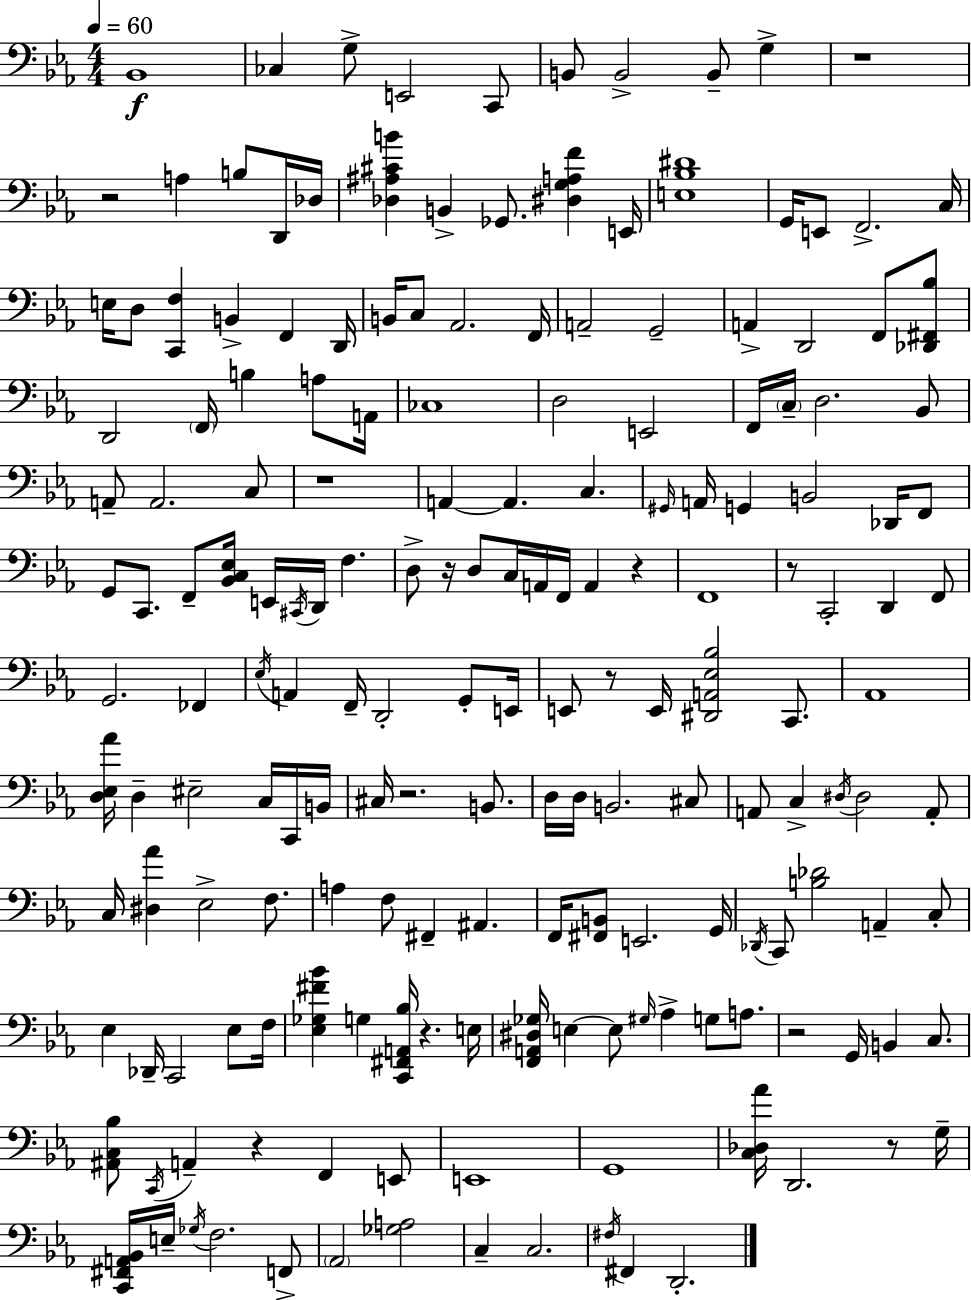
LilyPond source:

{
  \clef bass
  \numericTimeSignature
  \time 4/4
  \key c \minor
  \tempo 4 = 60
  bes,1\f | ces4 g8-> e,2 c,8 | b,8 b,2-> b,8-- g4-> | r1 | \break r2 a4 b8 d,16 des16 | <des ais cis' b'>4 b,4-> ges,8. <dis g a f'>4 e,16 | <e bes dis'>1 | g,16 e,8 f,2.-> c16 | \break e16 d8 <c, f>4 b,4-> f,4 d,16 | b,16 c8 aes,2. f,16 | a,2-- g,2-- | a,4-> d,2 f,8 <des, fis, bes>8 | \break d,2 \parenthesize f,16 b4 a8 a,16 | ces1 | d2 e,2 | f,16 \parenthesize c16-- d2. bes,8 | \break a,8-- a,2. c8 | r1 | a,4~ a,4. c4. | \grace { gis,16 } a,16 g,4 b,2 des,16 f,8 | \break g,8 c,8. f,8-- <bes, c ees>16 e,16 \acciaccatura { cis,16 } d,16 f4. | d8-> r16 d8 c16 a,16 f,16 a,4 r4 | f,1 | r8 c,2-. d,4 f,8 | \break g,2. fes,4 | \acciaccatura { ees16 } a,4 f,16-- d,2-. g,8-. e,16 | e,8 r8 e,16 <dis, a, ees bes>2 c,8. | aes,1 | \break <d ees aes'>16 d4-- eis2-- c16 c,16 b,16 | cis16 r2. b,8. | d16 d16 b,2. cis8 | a,8 c4-> \acciaccatura { dis16 } dis2 a,8-. | \break c16 <dis aes'>4 ees2-> f8. | a4 f8 fis,4-- ais,4. | f,16 <fis, b,>8 e,2. g,16 | \acciaccatura { des,16 } c,8 <b des'>2 a,4-- c8-. | \break ees4 des,16-- c,2 ees8 f16 | <ees ges fis' bes'>4 g4 <c, fis, a, bes>16 r4. e16 | <f, a, dis ges>16 e4~ e8 \grace { gis16 } aes4-> g8 a8. | r2 g,16 b,4 c8. | \break <ais, c bes>8 \acciaccatura { c,16 } a,4-- r4 f,4 e,8 | e,1 | g,1 | <c des aes'>16 d,2. r8 g16-- | \break <c, fis, a, bes,>16 e16-- \acciaccatura { ges16 } f2. f,8-> | \parenthesize aes,2 <ges a>2 | c4-- c2. | \acciaccatura { fis16 } fis,4 d,2.-. | \break \bar "|."
}